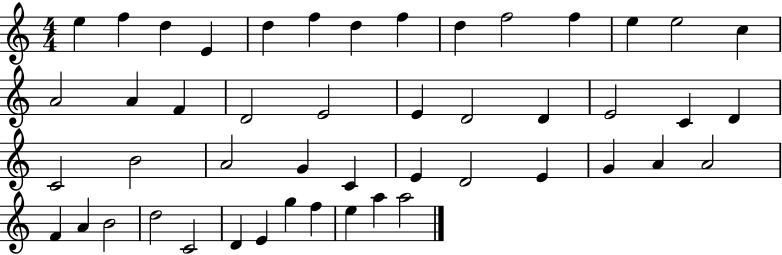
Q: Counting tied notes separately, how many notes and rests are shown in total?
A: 48